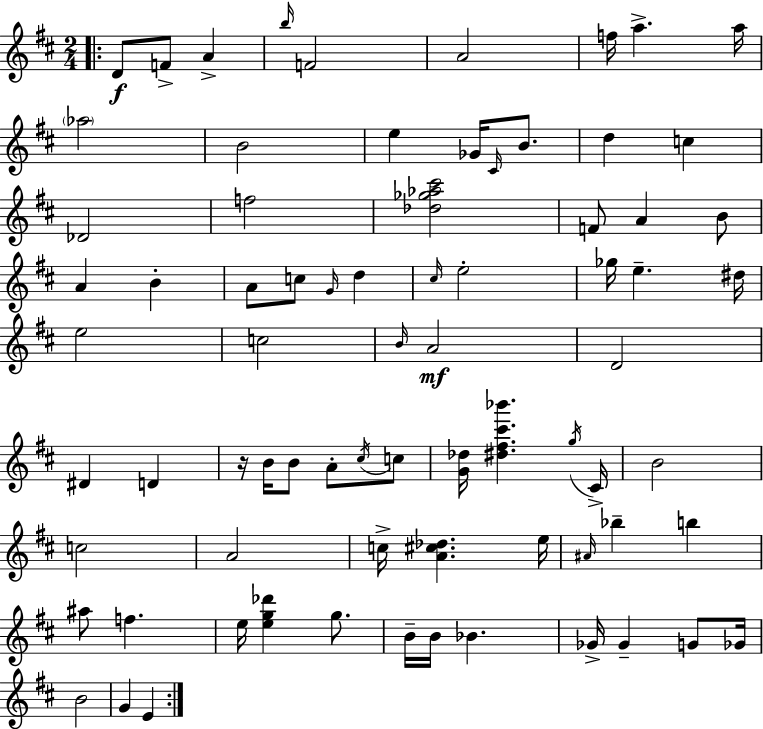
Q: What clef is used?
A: treble